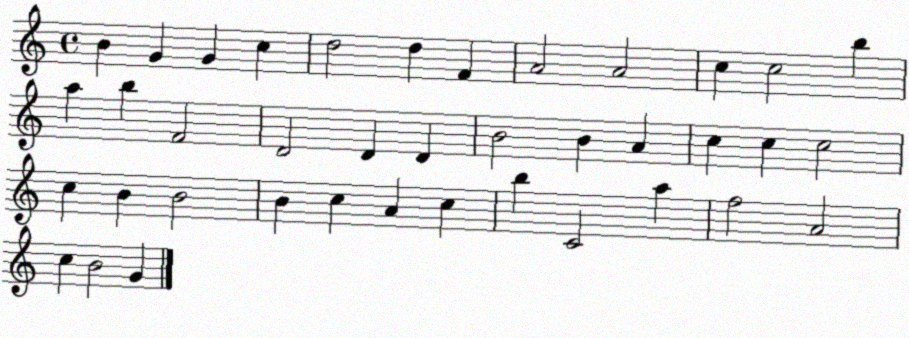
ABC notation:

X:1
T:
M:C
L:1/8
K:C
B2 G2 G2 c2 | d4 d2 F2 | A4 A4 | c2 c4 b2 |
a2 b2 F4 | D4 D2 D2 | B4 B2 A2 | c2 c2 c4 |
c2 B2 B4 | B2 c2 A2 c2 | b2 C4 a2 | f4 A4 |
c2 B4 G2 |]